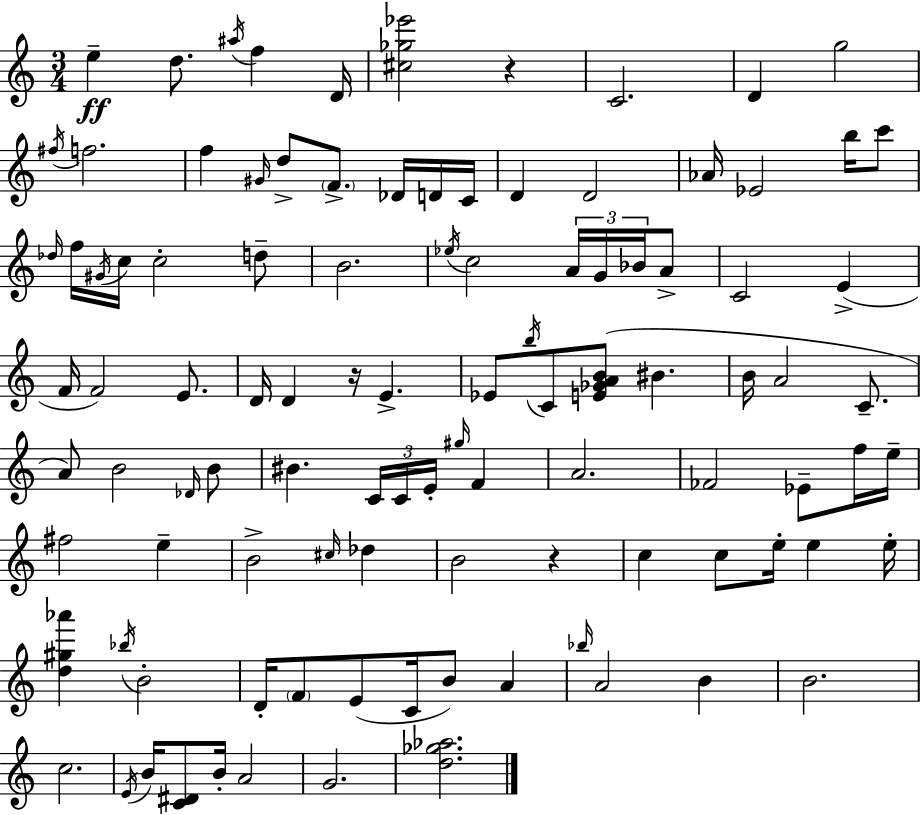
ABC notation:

X:1
T:
M:3/4
L:1/8
K:C
!ff!!tenuto!e2 d3/2 {/^a/2} f2 D/2 | [^c_g_e']4 z2 | C6 | D2 g4 |
{/^f/2} =f6 | f2 {^G/2} !accent!d !accent!F3/2 _D/2 =D/2 C/2 | D2 D4 | _A/2 _E4 b/2 c' |
{_d/2} f/2 {/^G/2} c/2 .c4 !tenuto!=d | B6 | {/_e/2} c4 (3A/2 G/2 _B/2 !accent!A | C4 (!accent!E2 |
F/2 F4) E3/2 | D/2 D2 z/2 !accent!E3 | _E {/b/2} C ([=E_GAB] ^B3 | B/2 A4 !tenuto!C3/2 |
A) B4 {_D/2} B | ^B3 (3C/2 C/2 .E/2 {^g/2} F2 | A6 | _F4 !tenuto!_E =f/2 !tenuto!=e/2 |
^f4 !tenuto!e2 | !accent!B4 {^c/2} _d2 | B4 z2 | c2 c .e/2 e2 .e/2 |
[d^g_a']2 {/_b/2} .=B4 | .D/2 F (E C/2 B) A2 | {_b/2} A4 =B2 | B6 |
c6 | {/E/2} B/2 [C^D] .B/2 A4 | G6 | [d_g_a]6 |]